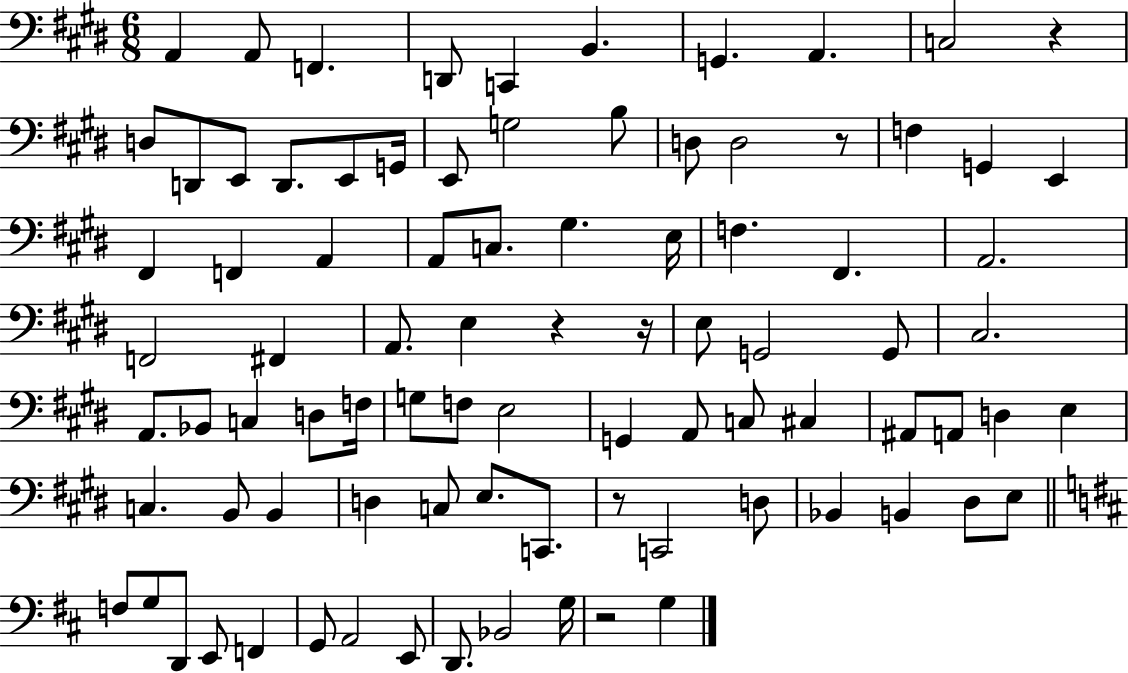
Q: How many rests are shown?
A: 6